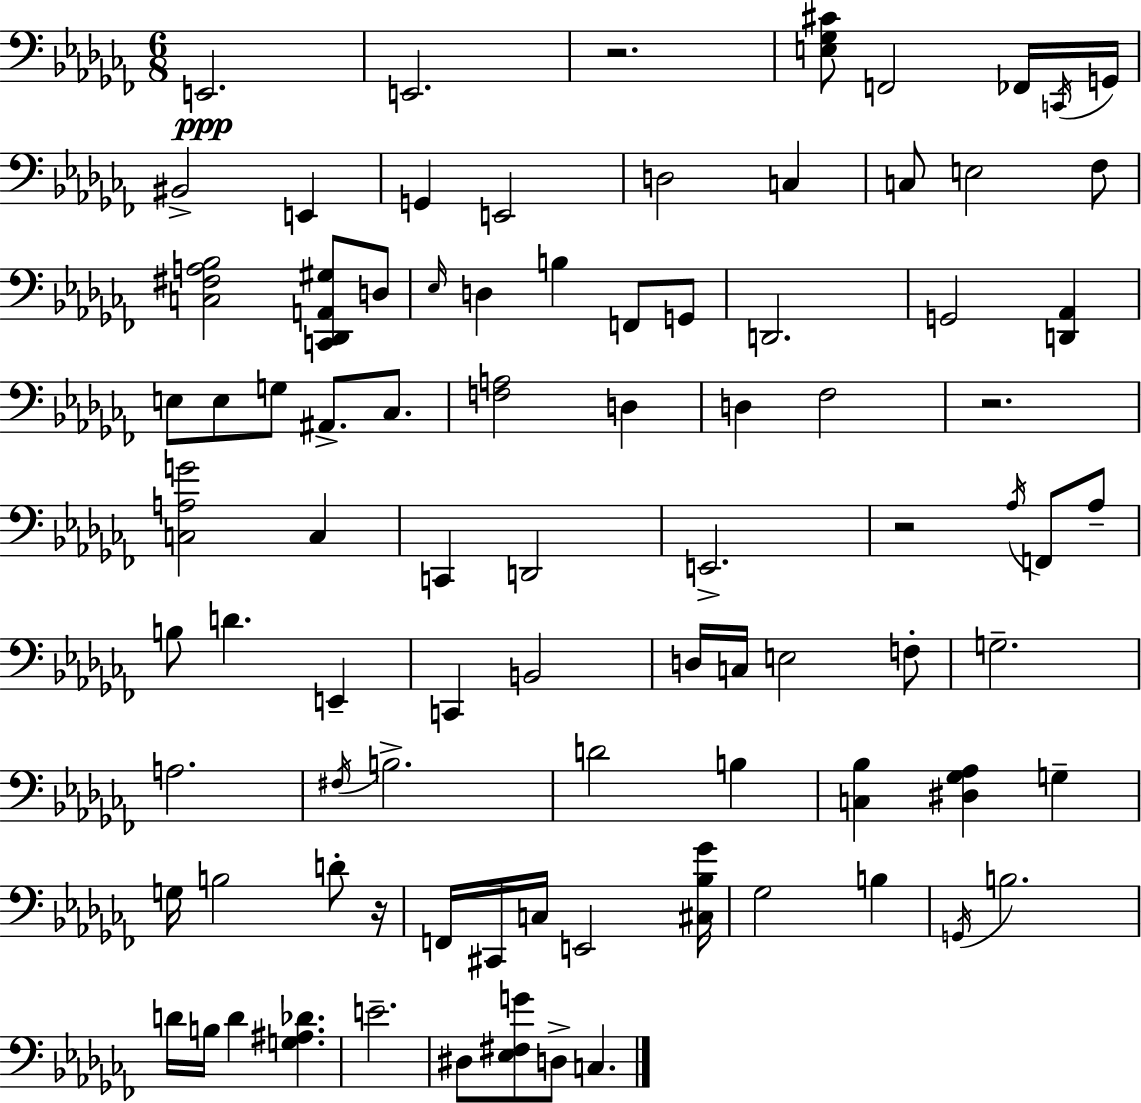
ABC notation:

X:1
T:
M:6/8
L:1/8
K:Abm clef=bass
!ppp!=E,,6 | =E,,6 | z6 | [=E,G,^C] =F,,4 _F,,/2 {/=C,,/2} =G,,/2 |
!accent!^B,,4 =E,,2 | =G,,2 =E,,4 | =D,4 =C,2 | =C, =E,4 F, |
[=C,^F,=A,B,]4 [=C,,D,,=A,,^G,] =D, | {E,/2} =D,2 =B,2 =F,, =G,, | =D,,6 | =G,,4 [=D,,A,,]2 |
=E, =E, =G, !accent!^A,,3/2 C,3/2 | [=F,=A,]4 =D,2 | =D,2 F,4 | z6 |
[=C,=A,=G]4 =C,2 | =C,,2 =D,,4 | !accent!=E,,6 | z4 {/A,/2} =F,, !tenuto!A, |
=B, =D3 !tenuto!=E,,2 | =C,,2 =B,,4 | =D,/2 =C,/2 =E,4 .=F, | !tenuto!=G,6 |
=A,6 | {/^F,/2} !accent!=B,6 | =D4 =B,2 | [=C,B,]2 [^D,G,A,]2 !tenuto!=G,2 |
=G,/2 =B,4 .=D z/2 | =F,,/2 ^C,,/2 =C,/2 =E,,4 [^C,B,G]/2 | G,4 =B,2 | {/=G,,/2} =B,6 |
=D/2 =B,/2 =D2 [=G,^A,_D]3 | !tenuto!=E6 | ^D, [E,^F,=G] !accent!=D, =C,3 |]